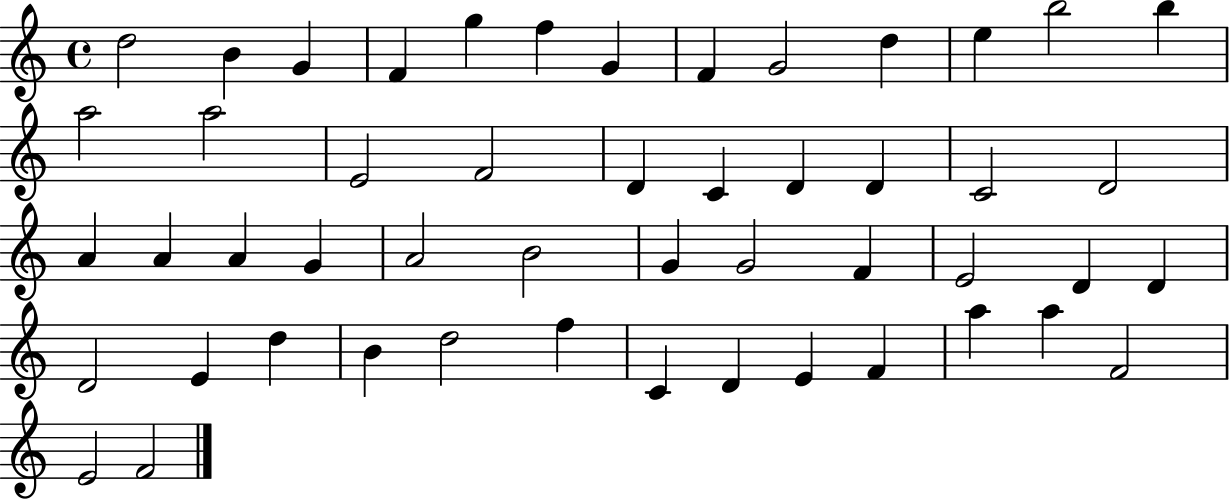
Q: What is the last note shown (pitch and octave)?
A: F4